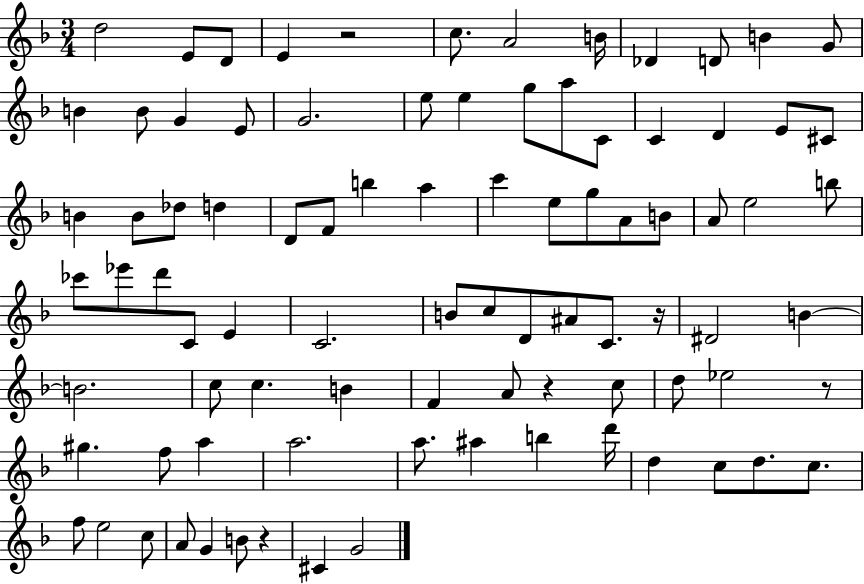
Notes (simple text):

D5/h E4/e D4/e E4/q R/h C5/e. A4/h B4/s Db4/q D4/e B4/q G4/e B4/q B4/e G4/q E4/e G4/h. E5/e E5/q G5/e A5/e C4/e C4/q D4/q E4/e C#4/e B4/q B4/e Db5/e D5/q D4/e F4/e B5/q A5/q C6/q E5/e G5/e A4/e B4/e A4/e E5/h B5/e Cb6/e Eb6/e D6/e C4/e E4/q C4/h. B4/e C5/e D4/e A#4/e C4/e. R/s D#4/h B4/q B4/h. C5/e C5/q. B4/q F4/q A4/e R/q C5/e D5/e Eb5/h R/e G#5/q. F5/e A5/q A5/h. A5/e. A#5/q B5/q D6/s D5/q C5/e D5/e. C5/e. F5/e E5/h C5/e A4/e G4/q B4/e R/q C#4/q G4/h